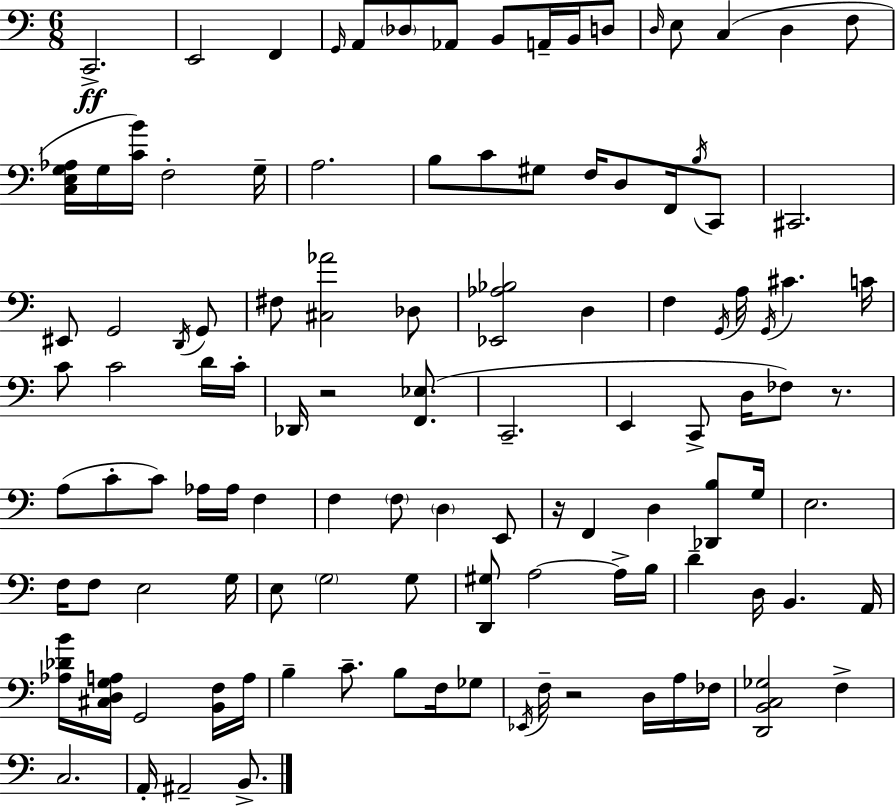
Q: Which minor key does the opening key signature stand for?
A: A minor